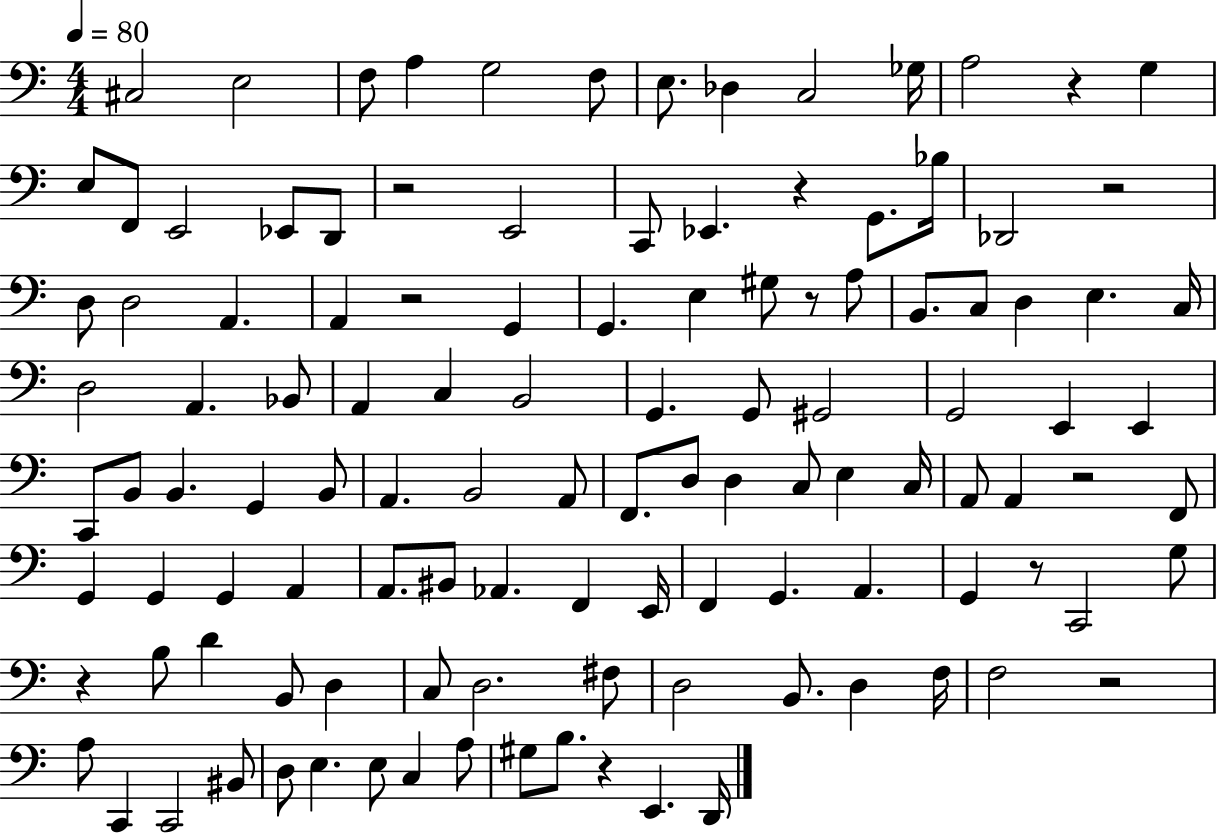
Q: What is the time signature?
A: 4/4